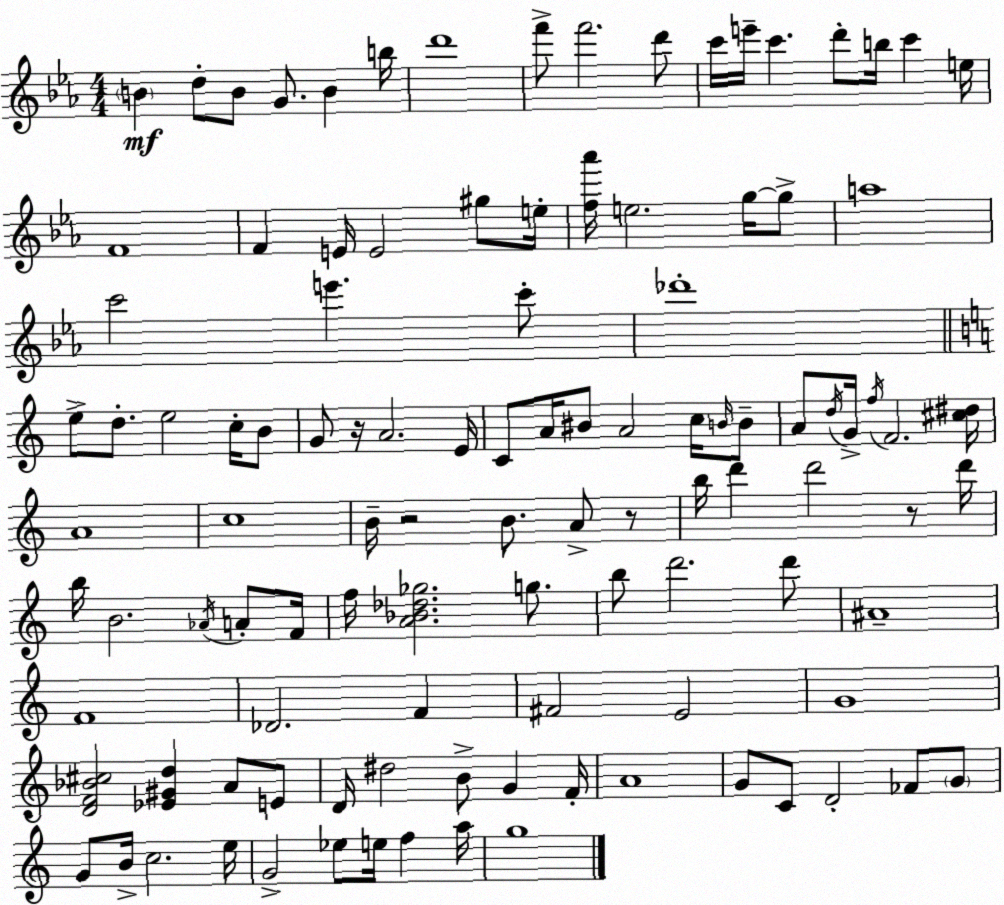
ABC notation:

X:1
T:
M:4/4
L:1/8
K:Cm
!mf!=B2 .d =B G3/2 =B2 =b/2 | d'8 | !accent!f' f'6 d' | c'/2 !tenuto!=e'/2 c'3 .d' =b/2 c'2 =e/2 |
F8 | F2 =E/2 =E4 ^g .=e/2 | [fa']/2 =e6 g/2- !accent!g | =a8 |
c'4 =e'3 .c' | ._d'8 ||
K:C
!accent!e .d3/2 e4 .c/2 B | G z/2 A6 E/2 | C A/2 ^B A4 c/2 {=B/2} !tenuto!=B | A {/d/2} !accent!G/2 {/f/2} F6 [^c^d]/2 |
A8 | c8 | !tenuto!B/2 z4 B3/2 !accent!A z | b/2 d'2 d'4 z d'/2 |
b/2 B6 {/_A/2} .=A F/2 | f/2 [A_B_d_g]6 =g3/2 | b d'6 d' | !tenuto!^A8 |
F8 | _D6 F2 | ^F4 E4 | G8 |
[DF_B^c]4 [_E^Gd]2 A =E | D/2 ^d4 !accent!B G2 .F/2 | A8 | G C .D4 _F G |
G !accent!B/2 c6 e/2 | !accent!G4 _e =e/2 f2 a/2 | g8 |]